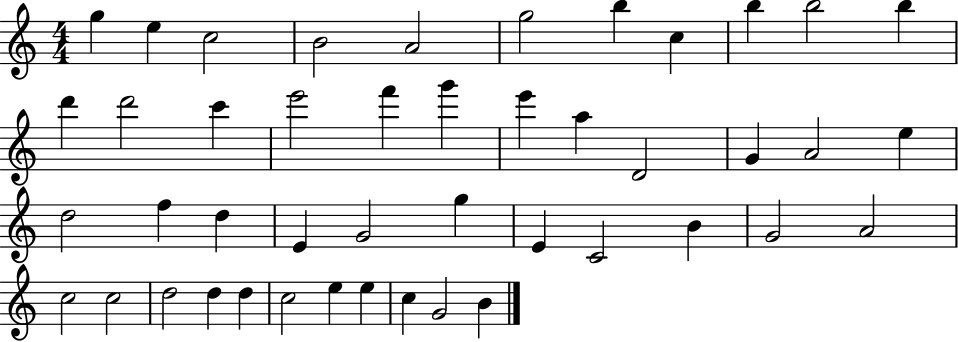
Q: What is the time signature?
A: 4/4